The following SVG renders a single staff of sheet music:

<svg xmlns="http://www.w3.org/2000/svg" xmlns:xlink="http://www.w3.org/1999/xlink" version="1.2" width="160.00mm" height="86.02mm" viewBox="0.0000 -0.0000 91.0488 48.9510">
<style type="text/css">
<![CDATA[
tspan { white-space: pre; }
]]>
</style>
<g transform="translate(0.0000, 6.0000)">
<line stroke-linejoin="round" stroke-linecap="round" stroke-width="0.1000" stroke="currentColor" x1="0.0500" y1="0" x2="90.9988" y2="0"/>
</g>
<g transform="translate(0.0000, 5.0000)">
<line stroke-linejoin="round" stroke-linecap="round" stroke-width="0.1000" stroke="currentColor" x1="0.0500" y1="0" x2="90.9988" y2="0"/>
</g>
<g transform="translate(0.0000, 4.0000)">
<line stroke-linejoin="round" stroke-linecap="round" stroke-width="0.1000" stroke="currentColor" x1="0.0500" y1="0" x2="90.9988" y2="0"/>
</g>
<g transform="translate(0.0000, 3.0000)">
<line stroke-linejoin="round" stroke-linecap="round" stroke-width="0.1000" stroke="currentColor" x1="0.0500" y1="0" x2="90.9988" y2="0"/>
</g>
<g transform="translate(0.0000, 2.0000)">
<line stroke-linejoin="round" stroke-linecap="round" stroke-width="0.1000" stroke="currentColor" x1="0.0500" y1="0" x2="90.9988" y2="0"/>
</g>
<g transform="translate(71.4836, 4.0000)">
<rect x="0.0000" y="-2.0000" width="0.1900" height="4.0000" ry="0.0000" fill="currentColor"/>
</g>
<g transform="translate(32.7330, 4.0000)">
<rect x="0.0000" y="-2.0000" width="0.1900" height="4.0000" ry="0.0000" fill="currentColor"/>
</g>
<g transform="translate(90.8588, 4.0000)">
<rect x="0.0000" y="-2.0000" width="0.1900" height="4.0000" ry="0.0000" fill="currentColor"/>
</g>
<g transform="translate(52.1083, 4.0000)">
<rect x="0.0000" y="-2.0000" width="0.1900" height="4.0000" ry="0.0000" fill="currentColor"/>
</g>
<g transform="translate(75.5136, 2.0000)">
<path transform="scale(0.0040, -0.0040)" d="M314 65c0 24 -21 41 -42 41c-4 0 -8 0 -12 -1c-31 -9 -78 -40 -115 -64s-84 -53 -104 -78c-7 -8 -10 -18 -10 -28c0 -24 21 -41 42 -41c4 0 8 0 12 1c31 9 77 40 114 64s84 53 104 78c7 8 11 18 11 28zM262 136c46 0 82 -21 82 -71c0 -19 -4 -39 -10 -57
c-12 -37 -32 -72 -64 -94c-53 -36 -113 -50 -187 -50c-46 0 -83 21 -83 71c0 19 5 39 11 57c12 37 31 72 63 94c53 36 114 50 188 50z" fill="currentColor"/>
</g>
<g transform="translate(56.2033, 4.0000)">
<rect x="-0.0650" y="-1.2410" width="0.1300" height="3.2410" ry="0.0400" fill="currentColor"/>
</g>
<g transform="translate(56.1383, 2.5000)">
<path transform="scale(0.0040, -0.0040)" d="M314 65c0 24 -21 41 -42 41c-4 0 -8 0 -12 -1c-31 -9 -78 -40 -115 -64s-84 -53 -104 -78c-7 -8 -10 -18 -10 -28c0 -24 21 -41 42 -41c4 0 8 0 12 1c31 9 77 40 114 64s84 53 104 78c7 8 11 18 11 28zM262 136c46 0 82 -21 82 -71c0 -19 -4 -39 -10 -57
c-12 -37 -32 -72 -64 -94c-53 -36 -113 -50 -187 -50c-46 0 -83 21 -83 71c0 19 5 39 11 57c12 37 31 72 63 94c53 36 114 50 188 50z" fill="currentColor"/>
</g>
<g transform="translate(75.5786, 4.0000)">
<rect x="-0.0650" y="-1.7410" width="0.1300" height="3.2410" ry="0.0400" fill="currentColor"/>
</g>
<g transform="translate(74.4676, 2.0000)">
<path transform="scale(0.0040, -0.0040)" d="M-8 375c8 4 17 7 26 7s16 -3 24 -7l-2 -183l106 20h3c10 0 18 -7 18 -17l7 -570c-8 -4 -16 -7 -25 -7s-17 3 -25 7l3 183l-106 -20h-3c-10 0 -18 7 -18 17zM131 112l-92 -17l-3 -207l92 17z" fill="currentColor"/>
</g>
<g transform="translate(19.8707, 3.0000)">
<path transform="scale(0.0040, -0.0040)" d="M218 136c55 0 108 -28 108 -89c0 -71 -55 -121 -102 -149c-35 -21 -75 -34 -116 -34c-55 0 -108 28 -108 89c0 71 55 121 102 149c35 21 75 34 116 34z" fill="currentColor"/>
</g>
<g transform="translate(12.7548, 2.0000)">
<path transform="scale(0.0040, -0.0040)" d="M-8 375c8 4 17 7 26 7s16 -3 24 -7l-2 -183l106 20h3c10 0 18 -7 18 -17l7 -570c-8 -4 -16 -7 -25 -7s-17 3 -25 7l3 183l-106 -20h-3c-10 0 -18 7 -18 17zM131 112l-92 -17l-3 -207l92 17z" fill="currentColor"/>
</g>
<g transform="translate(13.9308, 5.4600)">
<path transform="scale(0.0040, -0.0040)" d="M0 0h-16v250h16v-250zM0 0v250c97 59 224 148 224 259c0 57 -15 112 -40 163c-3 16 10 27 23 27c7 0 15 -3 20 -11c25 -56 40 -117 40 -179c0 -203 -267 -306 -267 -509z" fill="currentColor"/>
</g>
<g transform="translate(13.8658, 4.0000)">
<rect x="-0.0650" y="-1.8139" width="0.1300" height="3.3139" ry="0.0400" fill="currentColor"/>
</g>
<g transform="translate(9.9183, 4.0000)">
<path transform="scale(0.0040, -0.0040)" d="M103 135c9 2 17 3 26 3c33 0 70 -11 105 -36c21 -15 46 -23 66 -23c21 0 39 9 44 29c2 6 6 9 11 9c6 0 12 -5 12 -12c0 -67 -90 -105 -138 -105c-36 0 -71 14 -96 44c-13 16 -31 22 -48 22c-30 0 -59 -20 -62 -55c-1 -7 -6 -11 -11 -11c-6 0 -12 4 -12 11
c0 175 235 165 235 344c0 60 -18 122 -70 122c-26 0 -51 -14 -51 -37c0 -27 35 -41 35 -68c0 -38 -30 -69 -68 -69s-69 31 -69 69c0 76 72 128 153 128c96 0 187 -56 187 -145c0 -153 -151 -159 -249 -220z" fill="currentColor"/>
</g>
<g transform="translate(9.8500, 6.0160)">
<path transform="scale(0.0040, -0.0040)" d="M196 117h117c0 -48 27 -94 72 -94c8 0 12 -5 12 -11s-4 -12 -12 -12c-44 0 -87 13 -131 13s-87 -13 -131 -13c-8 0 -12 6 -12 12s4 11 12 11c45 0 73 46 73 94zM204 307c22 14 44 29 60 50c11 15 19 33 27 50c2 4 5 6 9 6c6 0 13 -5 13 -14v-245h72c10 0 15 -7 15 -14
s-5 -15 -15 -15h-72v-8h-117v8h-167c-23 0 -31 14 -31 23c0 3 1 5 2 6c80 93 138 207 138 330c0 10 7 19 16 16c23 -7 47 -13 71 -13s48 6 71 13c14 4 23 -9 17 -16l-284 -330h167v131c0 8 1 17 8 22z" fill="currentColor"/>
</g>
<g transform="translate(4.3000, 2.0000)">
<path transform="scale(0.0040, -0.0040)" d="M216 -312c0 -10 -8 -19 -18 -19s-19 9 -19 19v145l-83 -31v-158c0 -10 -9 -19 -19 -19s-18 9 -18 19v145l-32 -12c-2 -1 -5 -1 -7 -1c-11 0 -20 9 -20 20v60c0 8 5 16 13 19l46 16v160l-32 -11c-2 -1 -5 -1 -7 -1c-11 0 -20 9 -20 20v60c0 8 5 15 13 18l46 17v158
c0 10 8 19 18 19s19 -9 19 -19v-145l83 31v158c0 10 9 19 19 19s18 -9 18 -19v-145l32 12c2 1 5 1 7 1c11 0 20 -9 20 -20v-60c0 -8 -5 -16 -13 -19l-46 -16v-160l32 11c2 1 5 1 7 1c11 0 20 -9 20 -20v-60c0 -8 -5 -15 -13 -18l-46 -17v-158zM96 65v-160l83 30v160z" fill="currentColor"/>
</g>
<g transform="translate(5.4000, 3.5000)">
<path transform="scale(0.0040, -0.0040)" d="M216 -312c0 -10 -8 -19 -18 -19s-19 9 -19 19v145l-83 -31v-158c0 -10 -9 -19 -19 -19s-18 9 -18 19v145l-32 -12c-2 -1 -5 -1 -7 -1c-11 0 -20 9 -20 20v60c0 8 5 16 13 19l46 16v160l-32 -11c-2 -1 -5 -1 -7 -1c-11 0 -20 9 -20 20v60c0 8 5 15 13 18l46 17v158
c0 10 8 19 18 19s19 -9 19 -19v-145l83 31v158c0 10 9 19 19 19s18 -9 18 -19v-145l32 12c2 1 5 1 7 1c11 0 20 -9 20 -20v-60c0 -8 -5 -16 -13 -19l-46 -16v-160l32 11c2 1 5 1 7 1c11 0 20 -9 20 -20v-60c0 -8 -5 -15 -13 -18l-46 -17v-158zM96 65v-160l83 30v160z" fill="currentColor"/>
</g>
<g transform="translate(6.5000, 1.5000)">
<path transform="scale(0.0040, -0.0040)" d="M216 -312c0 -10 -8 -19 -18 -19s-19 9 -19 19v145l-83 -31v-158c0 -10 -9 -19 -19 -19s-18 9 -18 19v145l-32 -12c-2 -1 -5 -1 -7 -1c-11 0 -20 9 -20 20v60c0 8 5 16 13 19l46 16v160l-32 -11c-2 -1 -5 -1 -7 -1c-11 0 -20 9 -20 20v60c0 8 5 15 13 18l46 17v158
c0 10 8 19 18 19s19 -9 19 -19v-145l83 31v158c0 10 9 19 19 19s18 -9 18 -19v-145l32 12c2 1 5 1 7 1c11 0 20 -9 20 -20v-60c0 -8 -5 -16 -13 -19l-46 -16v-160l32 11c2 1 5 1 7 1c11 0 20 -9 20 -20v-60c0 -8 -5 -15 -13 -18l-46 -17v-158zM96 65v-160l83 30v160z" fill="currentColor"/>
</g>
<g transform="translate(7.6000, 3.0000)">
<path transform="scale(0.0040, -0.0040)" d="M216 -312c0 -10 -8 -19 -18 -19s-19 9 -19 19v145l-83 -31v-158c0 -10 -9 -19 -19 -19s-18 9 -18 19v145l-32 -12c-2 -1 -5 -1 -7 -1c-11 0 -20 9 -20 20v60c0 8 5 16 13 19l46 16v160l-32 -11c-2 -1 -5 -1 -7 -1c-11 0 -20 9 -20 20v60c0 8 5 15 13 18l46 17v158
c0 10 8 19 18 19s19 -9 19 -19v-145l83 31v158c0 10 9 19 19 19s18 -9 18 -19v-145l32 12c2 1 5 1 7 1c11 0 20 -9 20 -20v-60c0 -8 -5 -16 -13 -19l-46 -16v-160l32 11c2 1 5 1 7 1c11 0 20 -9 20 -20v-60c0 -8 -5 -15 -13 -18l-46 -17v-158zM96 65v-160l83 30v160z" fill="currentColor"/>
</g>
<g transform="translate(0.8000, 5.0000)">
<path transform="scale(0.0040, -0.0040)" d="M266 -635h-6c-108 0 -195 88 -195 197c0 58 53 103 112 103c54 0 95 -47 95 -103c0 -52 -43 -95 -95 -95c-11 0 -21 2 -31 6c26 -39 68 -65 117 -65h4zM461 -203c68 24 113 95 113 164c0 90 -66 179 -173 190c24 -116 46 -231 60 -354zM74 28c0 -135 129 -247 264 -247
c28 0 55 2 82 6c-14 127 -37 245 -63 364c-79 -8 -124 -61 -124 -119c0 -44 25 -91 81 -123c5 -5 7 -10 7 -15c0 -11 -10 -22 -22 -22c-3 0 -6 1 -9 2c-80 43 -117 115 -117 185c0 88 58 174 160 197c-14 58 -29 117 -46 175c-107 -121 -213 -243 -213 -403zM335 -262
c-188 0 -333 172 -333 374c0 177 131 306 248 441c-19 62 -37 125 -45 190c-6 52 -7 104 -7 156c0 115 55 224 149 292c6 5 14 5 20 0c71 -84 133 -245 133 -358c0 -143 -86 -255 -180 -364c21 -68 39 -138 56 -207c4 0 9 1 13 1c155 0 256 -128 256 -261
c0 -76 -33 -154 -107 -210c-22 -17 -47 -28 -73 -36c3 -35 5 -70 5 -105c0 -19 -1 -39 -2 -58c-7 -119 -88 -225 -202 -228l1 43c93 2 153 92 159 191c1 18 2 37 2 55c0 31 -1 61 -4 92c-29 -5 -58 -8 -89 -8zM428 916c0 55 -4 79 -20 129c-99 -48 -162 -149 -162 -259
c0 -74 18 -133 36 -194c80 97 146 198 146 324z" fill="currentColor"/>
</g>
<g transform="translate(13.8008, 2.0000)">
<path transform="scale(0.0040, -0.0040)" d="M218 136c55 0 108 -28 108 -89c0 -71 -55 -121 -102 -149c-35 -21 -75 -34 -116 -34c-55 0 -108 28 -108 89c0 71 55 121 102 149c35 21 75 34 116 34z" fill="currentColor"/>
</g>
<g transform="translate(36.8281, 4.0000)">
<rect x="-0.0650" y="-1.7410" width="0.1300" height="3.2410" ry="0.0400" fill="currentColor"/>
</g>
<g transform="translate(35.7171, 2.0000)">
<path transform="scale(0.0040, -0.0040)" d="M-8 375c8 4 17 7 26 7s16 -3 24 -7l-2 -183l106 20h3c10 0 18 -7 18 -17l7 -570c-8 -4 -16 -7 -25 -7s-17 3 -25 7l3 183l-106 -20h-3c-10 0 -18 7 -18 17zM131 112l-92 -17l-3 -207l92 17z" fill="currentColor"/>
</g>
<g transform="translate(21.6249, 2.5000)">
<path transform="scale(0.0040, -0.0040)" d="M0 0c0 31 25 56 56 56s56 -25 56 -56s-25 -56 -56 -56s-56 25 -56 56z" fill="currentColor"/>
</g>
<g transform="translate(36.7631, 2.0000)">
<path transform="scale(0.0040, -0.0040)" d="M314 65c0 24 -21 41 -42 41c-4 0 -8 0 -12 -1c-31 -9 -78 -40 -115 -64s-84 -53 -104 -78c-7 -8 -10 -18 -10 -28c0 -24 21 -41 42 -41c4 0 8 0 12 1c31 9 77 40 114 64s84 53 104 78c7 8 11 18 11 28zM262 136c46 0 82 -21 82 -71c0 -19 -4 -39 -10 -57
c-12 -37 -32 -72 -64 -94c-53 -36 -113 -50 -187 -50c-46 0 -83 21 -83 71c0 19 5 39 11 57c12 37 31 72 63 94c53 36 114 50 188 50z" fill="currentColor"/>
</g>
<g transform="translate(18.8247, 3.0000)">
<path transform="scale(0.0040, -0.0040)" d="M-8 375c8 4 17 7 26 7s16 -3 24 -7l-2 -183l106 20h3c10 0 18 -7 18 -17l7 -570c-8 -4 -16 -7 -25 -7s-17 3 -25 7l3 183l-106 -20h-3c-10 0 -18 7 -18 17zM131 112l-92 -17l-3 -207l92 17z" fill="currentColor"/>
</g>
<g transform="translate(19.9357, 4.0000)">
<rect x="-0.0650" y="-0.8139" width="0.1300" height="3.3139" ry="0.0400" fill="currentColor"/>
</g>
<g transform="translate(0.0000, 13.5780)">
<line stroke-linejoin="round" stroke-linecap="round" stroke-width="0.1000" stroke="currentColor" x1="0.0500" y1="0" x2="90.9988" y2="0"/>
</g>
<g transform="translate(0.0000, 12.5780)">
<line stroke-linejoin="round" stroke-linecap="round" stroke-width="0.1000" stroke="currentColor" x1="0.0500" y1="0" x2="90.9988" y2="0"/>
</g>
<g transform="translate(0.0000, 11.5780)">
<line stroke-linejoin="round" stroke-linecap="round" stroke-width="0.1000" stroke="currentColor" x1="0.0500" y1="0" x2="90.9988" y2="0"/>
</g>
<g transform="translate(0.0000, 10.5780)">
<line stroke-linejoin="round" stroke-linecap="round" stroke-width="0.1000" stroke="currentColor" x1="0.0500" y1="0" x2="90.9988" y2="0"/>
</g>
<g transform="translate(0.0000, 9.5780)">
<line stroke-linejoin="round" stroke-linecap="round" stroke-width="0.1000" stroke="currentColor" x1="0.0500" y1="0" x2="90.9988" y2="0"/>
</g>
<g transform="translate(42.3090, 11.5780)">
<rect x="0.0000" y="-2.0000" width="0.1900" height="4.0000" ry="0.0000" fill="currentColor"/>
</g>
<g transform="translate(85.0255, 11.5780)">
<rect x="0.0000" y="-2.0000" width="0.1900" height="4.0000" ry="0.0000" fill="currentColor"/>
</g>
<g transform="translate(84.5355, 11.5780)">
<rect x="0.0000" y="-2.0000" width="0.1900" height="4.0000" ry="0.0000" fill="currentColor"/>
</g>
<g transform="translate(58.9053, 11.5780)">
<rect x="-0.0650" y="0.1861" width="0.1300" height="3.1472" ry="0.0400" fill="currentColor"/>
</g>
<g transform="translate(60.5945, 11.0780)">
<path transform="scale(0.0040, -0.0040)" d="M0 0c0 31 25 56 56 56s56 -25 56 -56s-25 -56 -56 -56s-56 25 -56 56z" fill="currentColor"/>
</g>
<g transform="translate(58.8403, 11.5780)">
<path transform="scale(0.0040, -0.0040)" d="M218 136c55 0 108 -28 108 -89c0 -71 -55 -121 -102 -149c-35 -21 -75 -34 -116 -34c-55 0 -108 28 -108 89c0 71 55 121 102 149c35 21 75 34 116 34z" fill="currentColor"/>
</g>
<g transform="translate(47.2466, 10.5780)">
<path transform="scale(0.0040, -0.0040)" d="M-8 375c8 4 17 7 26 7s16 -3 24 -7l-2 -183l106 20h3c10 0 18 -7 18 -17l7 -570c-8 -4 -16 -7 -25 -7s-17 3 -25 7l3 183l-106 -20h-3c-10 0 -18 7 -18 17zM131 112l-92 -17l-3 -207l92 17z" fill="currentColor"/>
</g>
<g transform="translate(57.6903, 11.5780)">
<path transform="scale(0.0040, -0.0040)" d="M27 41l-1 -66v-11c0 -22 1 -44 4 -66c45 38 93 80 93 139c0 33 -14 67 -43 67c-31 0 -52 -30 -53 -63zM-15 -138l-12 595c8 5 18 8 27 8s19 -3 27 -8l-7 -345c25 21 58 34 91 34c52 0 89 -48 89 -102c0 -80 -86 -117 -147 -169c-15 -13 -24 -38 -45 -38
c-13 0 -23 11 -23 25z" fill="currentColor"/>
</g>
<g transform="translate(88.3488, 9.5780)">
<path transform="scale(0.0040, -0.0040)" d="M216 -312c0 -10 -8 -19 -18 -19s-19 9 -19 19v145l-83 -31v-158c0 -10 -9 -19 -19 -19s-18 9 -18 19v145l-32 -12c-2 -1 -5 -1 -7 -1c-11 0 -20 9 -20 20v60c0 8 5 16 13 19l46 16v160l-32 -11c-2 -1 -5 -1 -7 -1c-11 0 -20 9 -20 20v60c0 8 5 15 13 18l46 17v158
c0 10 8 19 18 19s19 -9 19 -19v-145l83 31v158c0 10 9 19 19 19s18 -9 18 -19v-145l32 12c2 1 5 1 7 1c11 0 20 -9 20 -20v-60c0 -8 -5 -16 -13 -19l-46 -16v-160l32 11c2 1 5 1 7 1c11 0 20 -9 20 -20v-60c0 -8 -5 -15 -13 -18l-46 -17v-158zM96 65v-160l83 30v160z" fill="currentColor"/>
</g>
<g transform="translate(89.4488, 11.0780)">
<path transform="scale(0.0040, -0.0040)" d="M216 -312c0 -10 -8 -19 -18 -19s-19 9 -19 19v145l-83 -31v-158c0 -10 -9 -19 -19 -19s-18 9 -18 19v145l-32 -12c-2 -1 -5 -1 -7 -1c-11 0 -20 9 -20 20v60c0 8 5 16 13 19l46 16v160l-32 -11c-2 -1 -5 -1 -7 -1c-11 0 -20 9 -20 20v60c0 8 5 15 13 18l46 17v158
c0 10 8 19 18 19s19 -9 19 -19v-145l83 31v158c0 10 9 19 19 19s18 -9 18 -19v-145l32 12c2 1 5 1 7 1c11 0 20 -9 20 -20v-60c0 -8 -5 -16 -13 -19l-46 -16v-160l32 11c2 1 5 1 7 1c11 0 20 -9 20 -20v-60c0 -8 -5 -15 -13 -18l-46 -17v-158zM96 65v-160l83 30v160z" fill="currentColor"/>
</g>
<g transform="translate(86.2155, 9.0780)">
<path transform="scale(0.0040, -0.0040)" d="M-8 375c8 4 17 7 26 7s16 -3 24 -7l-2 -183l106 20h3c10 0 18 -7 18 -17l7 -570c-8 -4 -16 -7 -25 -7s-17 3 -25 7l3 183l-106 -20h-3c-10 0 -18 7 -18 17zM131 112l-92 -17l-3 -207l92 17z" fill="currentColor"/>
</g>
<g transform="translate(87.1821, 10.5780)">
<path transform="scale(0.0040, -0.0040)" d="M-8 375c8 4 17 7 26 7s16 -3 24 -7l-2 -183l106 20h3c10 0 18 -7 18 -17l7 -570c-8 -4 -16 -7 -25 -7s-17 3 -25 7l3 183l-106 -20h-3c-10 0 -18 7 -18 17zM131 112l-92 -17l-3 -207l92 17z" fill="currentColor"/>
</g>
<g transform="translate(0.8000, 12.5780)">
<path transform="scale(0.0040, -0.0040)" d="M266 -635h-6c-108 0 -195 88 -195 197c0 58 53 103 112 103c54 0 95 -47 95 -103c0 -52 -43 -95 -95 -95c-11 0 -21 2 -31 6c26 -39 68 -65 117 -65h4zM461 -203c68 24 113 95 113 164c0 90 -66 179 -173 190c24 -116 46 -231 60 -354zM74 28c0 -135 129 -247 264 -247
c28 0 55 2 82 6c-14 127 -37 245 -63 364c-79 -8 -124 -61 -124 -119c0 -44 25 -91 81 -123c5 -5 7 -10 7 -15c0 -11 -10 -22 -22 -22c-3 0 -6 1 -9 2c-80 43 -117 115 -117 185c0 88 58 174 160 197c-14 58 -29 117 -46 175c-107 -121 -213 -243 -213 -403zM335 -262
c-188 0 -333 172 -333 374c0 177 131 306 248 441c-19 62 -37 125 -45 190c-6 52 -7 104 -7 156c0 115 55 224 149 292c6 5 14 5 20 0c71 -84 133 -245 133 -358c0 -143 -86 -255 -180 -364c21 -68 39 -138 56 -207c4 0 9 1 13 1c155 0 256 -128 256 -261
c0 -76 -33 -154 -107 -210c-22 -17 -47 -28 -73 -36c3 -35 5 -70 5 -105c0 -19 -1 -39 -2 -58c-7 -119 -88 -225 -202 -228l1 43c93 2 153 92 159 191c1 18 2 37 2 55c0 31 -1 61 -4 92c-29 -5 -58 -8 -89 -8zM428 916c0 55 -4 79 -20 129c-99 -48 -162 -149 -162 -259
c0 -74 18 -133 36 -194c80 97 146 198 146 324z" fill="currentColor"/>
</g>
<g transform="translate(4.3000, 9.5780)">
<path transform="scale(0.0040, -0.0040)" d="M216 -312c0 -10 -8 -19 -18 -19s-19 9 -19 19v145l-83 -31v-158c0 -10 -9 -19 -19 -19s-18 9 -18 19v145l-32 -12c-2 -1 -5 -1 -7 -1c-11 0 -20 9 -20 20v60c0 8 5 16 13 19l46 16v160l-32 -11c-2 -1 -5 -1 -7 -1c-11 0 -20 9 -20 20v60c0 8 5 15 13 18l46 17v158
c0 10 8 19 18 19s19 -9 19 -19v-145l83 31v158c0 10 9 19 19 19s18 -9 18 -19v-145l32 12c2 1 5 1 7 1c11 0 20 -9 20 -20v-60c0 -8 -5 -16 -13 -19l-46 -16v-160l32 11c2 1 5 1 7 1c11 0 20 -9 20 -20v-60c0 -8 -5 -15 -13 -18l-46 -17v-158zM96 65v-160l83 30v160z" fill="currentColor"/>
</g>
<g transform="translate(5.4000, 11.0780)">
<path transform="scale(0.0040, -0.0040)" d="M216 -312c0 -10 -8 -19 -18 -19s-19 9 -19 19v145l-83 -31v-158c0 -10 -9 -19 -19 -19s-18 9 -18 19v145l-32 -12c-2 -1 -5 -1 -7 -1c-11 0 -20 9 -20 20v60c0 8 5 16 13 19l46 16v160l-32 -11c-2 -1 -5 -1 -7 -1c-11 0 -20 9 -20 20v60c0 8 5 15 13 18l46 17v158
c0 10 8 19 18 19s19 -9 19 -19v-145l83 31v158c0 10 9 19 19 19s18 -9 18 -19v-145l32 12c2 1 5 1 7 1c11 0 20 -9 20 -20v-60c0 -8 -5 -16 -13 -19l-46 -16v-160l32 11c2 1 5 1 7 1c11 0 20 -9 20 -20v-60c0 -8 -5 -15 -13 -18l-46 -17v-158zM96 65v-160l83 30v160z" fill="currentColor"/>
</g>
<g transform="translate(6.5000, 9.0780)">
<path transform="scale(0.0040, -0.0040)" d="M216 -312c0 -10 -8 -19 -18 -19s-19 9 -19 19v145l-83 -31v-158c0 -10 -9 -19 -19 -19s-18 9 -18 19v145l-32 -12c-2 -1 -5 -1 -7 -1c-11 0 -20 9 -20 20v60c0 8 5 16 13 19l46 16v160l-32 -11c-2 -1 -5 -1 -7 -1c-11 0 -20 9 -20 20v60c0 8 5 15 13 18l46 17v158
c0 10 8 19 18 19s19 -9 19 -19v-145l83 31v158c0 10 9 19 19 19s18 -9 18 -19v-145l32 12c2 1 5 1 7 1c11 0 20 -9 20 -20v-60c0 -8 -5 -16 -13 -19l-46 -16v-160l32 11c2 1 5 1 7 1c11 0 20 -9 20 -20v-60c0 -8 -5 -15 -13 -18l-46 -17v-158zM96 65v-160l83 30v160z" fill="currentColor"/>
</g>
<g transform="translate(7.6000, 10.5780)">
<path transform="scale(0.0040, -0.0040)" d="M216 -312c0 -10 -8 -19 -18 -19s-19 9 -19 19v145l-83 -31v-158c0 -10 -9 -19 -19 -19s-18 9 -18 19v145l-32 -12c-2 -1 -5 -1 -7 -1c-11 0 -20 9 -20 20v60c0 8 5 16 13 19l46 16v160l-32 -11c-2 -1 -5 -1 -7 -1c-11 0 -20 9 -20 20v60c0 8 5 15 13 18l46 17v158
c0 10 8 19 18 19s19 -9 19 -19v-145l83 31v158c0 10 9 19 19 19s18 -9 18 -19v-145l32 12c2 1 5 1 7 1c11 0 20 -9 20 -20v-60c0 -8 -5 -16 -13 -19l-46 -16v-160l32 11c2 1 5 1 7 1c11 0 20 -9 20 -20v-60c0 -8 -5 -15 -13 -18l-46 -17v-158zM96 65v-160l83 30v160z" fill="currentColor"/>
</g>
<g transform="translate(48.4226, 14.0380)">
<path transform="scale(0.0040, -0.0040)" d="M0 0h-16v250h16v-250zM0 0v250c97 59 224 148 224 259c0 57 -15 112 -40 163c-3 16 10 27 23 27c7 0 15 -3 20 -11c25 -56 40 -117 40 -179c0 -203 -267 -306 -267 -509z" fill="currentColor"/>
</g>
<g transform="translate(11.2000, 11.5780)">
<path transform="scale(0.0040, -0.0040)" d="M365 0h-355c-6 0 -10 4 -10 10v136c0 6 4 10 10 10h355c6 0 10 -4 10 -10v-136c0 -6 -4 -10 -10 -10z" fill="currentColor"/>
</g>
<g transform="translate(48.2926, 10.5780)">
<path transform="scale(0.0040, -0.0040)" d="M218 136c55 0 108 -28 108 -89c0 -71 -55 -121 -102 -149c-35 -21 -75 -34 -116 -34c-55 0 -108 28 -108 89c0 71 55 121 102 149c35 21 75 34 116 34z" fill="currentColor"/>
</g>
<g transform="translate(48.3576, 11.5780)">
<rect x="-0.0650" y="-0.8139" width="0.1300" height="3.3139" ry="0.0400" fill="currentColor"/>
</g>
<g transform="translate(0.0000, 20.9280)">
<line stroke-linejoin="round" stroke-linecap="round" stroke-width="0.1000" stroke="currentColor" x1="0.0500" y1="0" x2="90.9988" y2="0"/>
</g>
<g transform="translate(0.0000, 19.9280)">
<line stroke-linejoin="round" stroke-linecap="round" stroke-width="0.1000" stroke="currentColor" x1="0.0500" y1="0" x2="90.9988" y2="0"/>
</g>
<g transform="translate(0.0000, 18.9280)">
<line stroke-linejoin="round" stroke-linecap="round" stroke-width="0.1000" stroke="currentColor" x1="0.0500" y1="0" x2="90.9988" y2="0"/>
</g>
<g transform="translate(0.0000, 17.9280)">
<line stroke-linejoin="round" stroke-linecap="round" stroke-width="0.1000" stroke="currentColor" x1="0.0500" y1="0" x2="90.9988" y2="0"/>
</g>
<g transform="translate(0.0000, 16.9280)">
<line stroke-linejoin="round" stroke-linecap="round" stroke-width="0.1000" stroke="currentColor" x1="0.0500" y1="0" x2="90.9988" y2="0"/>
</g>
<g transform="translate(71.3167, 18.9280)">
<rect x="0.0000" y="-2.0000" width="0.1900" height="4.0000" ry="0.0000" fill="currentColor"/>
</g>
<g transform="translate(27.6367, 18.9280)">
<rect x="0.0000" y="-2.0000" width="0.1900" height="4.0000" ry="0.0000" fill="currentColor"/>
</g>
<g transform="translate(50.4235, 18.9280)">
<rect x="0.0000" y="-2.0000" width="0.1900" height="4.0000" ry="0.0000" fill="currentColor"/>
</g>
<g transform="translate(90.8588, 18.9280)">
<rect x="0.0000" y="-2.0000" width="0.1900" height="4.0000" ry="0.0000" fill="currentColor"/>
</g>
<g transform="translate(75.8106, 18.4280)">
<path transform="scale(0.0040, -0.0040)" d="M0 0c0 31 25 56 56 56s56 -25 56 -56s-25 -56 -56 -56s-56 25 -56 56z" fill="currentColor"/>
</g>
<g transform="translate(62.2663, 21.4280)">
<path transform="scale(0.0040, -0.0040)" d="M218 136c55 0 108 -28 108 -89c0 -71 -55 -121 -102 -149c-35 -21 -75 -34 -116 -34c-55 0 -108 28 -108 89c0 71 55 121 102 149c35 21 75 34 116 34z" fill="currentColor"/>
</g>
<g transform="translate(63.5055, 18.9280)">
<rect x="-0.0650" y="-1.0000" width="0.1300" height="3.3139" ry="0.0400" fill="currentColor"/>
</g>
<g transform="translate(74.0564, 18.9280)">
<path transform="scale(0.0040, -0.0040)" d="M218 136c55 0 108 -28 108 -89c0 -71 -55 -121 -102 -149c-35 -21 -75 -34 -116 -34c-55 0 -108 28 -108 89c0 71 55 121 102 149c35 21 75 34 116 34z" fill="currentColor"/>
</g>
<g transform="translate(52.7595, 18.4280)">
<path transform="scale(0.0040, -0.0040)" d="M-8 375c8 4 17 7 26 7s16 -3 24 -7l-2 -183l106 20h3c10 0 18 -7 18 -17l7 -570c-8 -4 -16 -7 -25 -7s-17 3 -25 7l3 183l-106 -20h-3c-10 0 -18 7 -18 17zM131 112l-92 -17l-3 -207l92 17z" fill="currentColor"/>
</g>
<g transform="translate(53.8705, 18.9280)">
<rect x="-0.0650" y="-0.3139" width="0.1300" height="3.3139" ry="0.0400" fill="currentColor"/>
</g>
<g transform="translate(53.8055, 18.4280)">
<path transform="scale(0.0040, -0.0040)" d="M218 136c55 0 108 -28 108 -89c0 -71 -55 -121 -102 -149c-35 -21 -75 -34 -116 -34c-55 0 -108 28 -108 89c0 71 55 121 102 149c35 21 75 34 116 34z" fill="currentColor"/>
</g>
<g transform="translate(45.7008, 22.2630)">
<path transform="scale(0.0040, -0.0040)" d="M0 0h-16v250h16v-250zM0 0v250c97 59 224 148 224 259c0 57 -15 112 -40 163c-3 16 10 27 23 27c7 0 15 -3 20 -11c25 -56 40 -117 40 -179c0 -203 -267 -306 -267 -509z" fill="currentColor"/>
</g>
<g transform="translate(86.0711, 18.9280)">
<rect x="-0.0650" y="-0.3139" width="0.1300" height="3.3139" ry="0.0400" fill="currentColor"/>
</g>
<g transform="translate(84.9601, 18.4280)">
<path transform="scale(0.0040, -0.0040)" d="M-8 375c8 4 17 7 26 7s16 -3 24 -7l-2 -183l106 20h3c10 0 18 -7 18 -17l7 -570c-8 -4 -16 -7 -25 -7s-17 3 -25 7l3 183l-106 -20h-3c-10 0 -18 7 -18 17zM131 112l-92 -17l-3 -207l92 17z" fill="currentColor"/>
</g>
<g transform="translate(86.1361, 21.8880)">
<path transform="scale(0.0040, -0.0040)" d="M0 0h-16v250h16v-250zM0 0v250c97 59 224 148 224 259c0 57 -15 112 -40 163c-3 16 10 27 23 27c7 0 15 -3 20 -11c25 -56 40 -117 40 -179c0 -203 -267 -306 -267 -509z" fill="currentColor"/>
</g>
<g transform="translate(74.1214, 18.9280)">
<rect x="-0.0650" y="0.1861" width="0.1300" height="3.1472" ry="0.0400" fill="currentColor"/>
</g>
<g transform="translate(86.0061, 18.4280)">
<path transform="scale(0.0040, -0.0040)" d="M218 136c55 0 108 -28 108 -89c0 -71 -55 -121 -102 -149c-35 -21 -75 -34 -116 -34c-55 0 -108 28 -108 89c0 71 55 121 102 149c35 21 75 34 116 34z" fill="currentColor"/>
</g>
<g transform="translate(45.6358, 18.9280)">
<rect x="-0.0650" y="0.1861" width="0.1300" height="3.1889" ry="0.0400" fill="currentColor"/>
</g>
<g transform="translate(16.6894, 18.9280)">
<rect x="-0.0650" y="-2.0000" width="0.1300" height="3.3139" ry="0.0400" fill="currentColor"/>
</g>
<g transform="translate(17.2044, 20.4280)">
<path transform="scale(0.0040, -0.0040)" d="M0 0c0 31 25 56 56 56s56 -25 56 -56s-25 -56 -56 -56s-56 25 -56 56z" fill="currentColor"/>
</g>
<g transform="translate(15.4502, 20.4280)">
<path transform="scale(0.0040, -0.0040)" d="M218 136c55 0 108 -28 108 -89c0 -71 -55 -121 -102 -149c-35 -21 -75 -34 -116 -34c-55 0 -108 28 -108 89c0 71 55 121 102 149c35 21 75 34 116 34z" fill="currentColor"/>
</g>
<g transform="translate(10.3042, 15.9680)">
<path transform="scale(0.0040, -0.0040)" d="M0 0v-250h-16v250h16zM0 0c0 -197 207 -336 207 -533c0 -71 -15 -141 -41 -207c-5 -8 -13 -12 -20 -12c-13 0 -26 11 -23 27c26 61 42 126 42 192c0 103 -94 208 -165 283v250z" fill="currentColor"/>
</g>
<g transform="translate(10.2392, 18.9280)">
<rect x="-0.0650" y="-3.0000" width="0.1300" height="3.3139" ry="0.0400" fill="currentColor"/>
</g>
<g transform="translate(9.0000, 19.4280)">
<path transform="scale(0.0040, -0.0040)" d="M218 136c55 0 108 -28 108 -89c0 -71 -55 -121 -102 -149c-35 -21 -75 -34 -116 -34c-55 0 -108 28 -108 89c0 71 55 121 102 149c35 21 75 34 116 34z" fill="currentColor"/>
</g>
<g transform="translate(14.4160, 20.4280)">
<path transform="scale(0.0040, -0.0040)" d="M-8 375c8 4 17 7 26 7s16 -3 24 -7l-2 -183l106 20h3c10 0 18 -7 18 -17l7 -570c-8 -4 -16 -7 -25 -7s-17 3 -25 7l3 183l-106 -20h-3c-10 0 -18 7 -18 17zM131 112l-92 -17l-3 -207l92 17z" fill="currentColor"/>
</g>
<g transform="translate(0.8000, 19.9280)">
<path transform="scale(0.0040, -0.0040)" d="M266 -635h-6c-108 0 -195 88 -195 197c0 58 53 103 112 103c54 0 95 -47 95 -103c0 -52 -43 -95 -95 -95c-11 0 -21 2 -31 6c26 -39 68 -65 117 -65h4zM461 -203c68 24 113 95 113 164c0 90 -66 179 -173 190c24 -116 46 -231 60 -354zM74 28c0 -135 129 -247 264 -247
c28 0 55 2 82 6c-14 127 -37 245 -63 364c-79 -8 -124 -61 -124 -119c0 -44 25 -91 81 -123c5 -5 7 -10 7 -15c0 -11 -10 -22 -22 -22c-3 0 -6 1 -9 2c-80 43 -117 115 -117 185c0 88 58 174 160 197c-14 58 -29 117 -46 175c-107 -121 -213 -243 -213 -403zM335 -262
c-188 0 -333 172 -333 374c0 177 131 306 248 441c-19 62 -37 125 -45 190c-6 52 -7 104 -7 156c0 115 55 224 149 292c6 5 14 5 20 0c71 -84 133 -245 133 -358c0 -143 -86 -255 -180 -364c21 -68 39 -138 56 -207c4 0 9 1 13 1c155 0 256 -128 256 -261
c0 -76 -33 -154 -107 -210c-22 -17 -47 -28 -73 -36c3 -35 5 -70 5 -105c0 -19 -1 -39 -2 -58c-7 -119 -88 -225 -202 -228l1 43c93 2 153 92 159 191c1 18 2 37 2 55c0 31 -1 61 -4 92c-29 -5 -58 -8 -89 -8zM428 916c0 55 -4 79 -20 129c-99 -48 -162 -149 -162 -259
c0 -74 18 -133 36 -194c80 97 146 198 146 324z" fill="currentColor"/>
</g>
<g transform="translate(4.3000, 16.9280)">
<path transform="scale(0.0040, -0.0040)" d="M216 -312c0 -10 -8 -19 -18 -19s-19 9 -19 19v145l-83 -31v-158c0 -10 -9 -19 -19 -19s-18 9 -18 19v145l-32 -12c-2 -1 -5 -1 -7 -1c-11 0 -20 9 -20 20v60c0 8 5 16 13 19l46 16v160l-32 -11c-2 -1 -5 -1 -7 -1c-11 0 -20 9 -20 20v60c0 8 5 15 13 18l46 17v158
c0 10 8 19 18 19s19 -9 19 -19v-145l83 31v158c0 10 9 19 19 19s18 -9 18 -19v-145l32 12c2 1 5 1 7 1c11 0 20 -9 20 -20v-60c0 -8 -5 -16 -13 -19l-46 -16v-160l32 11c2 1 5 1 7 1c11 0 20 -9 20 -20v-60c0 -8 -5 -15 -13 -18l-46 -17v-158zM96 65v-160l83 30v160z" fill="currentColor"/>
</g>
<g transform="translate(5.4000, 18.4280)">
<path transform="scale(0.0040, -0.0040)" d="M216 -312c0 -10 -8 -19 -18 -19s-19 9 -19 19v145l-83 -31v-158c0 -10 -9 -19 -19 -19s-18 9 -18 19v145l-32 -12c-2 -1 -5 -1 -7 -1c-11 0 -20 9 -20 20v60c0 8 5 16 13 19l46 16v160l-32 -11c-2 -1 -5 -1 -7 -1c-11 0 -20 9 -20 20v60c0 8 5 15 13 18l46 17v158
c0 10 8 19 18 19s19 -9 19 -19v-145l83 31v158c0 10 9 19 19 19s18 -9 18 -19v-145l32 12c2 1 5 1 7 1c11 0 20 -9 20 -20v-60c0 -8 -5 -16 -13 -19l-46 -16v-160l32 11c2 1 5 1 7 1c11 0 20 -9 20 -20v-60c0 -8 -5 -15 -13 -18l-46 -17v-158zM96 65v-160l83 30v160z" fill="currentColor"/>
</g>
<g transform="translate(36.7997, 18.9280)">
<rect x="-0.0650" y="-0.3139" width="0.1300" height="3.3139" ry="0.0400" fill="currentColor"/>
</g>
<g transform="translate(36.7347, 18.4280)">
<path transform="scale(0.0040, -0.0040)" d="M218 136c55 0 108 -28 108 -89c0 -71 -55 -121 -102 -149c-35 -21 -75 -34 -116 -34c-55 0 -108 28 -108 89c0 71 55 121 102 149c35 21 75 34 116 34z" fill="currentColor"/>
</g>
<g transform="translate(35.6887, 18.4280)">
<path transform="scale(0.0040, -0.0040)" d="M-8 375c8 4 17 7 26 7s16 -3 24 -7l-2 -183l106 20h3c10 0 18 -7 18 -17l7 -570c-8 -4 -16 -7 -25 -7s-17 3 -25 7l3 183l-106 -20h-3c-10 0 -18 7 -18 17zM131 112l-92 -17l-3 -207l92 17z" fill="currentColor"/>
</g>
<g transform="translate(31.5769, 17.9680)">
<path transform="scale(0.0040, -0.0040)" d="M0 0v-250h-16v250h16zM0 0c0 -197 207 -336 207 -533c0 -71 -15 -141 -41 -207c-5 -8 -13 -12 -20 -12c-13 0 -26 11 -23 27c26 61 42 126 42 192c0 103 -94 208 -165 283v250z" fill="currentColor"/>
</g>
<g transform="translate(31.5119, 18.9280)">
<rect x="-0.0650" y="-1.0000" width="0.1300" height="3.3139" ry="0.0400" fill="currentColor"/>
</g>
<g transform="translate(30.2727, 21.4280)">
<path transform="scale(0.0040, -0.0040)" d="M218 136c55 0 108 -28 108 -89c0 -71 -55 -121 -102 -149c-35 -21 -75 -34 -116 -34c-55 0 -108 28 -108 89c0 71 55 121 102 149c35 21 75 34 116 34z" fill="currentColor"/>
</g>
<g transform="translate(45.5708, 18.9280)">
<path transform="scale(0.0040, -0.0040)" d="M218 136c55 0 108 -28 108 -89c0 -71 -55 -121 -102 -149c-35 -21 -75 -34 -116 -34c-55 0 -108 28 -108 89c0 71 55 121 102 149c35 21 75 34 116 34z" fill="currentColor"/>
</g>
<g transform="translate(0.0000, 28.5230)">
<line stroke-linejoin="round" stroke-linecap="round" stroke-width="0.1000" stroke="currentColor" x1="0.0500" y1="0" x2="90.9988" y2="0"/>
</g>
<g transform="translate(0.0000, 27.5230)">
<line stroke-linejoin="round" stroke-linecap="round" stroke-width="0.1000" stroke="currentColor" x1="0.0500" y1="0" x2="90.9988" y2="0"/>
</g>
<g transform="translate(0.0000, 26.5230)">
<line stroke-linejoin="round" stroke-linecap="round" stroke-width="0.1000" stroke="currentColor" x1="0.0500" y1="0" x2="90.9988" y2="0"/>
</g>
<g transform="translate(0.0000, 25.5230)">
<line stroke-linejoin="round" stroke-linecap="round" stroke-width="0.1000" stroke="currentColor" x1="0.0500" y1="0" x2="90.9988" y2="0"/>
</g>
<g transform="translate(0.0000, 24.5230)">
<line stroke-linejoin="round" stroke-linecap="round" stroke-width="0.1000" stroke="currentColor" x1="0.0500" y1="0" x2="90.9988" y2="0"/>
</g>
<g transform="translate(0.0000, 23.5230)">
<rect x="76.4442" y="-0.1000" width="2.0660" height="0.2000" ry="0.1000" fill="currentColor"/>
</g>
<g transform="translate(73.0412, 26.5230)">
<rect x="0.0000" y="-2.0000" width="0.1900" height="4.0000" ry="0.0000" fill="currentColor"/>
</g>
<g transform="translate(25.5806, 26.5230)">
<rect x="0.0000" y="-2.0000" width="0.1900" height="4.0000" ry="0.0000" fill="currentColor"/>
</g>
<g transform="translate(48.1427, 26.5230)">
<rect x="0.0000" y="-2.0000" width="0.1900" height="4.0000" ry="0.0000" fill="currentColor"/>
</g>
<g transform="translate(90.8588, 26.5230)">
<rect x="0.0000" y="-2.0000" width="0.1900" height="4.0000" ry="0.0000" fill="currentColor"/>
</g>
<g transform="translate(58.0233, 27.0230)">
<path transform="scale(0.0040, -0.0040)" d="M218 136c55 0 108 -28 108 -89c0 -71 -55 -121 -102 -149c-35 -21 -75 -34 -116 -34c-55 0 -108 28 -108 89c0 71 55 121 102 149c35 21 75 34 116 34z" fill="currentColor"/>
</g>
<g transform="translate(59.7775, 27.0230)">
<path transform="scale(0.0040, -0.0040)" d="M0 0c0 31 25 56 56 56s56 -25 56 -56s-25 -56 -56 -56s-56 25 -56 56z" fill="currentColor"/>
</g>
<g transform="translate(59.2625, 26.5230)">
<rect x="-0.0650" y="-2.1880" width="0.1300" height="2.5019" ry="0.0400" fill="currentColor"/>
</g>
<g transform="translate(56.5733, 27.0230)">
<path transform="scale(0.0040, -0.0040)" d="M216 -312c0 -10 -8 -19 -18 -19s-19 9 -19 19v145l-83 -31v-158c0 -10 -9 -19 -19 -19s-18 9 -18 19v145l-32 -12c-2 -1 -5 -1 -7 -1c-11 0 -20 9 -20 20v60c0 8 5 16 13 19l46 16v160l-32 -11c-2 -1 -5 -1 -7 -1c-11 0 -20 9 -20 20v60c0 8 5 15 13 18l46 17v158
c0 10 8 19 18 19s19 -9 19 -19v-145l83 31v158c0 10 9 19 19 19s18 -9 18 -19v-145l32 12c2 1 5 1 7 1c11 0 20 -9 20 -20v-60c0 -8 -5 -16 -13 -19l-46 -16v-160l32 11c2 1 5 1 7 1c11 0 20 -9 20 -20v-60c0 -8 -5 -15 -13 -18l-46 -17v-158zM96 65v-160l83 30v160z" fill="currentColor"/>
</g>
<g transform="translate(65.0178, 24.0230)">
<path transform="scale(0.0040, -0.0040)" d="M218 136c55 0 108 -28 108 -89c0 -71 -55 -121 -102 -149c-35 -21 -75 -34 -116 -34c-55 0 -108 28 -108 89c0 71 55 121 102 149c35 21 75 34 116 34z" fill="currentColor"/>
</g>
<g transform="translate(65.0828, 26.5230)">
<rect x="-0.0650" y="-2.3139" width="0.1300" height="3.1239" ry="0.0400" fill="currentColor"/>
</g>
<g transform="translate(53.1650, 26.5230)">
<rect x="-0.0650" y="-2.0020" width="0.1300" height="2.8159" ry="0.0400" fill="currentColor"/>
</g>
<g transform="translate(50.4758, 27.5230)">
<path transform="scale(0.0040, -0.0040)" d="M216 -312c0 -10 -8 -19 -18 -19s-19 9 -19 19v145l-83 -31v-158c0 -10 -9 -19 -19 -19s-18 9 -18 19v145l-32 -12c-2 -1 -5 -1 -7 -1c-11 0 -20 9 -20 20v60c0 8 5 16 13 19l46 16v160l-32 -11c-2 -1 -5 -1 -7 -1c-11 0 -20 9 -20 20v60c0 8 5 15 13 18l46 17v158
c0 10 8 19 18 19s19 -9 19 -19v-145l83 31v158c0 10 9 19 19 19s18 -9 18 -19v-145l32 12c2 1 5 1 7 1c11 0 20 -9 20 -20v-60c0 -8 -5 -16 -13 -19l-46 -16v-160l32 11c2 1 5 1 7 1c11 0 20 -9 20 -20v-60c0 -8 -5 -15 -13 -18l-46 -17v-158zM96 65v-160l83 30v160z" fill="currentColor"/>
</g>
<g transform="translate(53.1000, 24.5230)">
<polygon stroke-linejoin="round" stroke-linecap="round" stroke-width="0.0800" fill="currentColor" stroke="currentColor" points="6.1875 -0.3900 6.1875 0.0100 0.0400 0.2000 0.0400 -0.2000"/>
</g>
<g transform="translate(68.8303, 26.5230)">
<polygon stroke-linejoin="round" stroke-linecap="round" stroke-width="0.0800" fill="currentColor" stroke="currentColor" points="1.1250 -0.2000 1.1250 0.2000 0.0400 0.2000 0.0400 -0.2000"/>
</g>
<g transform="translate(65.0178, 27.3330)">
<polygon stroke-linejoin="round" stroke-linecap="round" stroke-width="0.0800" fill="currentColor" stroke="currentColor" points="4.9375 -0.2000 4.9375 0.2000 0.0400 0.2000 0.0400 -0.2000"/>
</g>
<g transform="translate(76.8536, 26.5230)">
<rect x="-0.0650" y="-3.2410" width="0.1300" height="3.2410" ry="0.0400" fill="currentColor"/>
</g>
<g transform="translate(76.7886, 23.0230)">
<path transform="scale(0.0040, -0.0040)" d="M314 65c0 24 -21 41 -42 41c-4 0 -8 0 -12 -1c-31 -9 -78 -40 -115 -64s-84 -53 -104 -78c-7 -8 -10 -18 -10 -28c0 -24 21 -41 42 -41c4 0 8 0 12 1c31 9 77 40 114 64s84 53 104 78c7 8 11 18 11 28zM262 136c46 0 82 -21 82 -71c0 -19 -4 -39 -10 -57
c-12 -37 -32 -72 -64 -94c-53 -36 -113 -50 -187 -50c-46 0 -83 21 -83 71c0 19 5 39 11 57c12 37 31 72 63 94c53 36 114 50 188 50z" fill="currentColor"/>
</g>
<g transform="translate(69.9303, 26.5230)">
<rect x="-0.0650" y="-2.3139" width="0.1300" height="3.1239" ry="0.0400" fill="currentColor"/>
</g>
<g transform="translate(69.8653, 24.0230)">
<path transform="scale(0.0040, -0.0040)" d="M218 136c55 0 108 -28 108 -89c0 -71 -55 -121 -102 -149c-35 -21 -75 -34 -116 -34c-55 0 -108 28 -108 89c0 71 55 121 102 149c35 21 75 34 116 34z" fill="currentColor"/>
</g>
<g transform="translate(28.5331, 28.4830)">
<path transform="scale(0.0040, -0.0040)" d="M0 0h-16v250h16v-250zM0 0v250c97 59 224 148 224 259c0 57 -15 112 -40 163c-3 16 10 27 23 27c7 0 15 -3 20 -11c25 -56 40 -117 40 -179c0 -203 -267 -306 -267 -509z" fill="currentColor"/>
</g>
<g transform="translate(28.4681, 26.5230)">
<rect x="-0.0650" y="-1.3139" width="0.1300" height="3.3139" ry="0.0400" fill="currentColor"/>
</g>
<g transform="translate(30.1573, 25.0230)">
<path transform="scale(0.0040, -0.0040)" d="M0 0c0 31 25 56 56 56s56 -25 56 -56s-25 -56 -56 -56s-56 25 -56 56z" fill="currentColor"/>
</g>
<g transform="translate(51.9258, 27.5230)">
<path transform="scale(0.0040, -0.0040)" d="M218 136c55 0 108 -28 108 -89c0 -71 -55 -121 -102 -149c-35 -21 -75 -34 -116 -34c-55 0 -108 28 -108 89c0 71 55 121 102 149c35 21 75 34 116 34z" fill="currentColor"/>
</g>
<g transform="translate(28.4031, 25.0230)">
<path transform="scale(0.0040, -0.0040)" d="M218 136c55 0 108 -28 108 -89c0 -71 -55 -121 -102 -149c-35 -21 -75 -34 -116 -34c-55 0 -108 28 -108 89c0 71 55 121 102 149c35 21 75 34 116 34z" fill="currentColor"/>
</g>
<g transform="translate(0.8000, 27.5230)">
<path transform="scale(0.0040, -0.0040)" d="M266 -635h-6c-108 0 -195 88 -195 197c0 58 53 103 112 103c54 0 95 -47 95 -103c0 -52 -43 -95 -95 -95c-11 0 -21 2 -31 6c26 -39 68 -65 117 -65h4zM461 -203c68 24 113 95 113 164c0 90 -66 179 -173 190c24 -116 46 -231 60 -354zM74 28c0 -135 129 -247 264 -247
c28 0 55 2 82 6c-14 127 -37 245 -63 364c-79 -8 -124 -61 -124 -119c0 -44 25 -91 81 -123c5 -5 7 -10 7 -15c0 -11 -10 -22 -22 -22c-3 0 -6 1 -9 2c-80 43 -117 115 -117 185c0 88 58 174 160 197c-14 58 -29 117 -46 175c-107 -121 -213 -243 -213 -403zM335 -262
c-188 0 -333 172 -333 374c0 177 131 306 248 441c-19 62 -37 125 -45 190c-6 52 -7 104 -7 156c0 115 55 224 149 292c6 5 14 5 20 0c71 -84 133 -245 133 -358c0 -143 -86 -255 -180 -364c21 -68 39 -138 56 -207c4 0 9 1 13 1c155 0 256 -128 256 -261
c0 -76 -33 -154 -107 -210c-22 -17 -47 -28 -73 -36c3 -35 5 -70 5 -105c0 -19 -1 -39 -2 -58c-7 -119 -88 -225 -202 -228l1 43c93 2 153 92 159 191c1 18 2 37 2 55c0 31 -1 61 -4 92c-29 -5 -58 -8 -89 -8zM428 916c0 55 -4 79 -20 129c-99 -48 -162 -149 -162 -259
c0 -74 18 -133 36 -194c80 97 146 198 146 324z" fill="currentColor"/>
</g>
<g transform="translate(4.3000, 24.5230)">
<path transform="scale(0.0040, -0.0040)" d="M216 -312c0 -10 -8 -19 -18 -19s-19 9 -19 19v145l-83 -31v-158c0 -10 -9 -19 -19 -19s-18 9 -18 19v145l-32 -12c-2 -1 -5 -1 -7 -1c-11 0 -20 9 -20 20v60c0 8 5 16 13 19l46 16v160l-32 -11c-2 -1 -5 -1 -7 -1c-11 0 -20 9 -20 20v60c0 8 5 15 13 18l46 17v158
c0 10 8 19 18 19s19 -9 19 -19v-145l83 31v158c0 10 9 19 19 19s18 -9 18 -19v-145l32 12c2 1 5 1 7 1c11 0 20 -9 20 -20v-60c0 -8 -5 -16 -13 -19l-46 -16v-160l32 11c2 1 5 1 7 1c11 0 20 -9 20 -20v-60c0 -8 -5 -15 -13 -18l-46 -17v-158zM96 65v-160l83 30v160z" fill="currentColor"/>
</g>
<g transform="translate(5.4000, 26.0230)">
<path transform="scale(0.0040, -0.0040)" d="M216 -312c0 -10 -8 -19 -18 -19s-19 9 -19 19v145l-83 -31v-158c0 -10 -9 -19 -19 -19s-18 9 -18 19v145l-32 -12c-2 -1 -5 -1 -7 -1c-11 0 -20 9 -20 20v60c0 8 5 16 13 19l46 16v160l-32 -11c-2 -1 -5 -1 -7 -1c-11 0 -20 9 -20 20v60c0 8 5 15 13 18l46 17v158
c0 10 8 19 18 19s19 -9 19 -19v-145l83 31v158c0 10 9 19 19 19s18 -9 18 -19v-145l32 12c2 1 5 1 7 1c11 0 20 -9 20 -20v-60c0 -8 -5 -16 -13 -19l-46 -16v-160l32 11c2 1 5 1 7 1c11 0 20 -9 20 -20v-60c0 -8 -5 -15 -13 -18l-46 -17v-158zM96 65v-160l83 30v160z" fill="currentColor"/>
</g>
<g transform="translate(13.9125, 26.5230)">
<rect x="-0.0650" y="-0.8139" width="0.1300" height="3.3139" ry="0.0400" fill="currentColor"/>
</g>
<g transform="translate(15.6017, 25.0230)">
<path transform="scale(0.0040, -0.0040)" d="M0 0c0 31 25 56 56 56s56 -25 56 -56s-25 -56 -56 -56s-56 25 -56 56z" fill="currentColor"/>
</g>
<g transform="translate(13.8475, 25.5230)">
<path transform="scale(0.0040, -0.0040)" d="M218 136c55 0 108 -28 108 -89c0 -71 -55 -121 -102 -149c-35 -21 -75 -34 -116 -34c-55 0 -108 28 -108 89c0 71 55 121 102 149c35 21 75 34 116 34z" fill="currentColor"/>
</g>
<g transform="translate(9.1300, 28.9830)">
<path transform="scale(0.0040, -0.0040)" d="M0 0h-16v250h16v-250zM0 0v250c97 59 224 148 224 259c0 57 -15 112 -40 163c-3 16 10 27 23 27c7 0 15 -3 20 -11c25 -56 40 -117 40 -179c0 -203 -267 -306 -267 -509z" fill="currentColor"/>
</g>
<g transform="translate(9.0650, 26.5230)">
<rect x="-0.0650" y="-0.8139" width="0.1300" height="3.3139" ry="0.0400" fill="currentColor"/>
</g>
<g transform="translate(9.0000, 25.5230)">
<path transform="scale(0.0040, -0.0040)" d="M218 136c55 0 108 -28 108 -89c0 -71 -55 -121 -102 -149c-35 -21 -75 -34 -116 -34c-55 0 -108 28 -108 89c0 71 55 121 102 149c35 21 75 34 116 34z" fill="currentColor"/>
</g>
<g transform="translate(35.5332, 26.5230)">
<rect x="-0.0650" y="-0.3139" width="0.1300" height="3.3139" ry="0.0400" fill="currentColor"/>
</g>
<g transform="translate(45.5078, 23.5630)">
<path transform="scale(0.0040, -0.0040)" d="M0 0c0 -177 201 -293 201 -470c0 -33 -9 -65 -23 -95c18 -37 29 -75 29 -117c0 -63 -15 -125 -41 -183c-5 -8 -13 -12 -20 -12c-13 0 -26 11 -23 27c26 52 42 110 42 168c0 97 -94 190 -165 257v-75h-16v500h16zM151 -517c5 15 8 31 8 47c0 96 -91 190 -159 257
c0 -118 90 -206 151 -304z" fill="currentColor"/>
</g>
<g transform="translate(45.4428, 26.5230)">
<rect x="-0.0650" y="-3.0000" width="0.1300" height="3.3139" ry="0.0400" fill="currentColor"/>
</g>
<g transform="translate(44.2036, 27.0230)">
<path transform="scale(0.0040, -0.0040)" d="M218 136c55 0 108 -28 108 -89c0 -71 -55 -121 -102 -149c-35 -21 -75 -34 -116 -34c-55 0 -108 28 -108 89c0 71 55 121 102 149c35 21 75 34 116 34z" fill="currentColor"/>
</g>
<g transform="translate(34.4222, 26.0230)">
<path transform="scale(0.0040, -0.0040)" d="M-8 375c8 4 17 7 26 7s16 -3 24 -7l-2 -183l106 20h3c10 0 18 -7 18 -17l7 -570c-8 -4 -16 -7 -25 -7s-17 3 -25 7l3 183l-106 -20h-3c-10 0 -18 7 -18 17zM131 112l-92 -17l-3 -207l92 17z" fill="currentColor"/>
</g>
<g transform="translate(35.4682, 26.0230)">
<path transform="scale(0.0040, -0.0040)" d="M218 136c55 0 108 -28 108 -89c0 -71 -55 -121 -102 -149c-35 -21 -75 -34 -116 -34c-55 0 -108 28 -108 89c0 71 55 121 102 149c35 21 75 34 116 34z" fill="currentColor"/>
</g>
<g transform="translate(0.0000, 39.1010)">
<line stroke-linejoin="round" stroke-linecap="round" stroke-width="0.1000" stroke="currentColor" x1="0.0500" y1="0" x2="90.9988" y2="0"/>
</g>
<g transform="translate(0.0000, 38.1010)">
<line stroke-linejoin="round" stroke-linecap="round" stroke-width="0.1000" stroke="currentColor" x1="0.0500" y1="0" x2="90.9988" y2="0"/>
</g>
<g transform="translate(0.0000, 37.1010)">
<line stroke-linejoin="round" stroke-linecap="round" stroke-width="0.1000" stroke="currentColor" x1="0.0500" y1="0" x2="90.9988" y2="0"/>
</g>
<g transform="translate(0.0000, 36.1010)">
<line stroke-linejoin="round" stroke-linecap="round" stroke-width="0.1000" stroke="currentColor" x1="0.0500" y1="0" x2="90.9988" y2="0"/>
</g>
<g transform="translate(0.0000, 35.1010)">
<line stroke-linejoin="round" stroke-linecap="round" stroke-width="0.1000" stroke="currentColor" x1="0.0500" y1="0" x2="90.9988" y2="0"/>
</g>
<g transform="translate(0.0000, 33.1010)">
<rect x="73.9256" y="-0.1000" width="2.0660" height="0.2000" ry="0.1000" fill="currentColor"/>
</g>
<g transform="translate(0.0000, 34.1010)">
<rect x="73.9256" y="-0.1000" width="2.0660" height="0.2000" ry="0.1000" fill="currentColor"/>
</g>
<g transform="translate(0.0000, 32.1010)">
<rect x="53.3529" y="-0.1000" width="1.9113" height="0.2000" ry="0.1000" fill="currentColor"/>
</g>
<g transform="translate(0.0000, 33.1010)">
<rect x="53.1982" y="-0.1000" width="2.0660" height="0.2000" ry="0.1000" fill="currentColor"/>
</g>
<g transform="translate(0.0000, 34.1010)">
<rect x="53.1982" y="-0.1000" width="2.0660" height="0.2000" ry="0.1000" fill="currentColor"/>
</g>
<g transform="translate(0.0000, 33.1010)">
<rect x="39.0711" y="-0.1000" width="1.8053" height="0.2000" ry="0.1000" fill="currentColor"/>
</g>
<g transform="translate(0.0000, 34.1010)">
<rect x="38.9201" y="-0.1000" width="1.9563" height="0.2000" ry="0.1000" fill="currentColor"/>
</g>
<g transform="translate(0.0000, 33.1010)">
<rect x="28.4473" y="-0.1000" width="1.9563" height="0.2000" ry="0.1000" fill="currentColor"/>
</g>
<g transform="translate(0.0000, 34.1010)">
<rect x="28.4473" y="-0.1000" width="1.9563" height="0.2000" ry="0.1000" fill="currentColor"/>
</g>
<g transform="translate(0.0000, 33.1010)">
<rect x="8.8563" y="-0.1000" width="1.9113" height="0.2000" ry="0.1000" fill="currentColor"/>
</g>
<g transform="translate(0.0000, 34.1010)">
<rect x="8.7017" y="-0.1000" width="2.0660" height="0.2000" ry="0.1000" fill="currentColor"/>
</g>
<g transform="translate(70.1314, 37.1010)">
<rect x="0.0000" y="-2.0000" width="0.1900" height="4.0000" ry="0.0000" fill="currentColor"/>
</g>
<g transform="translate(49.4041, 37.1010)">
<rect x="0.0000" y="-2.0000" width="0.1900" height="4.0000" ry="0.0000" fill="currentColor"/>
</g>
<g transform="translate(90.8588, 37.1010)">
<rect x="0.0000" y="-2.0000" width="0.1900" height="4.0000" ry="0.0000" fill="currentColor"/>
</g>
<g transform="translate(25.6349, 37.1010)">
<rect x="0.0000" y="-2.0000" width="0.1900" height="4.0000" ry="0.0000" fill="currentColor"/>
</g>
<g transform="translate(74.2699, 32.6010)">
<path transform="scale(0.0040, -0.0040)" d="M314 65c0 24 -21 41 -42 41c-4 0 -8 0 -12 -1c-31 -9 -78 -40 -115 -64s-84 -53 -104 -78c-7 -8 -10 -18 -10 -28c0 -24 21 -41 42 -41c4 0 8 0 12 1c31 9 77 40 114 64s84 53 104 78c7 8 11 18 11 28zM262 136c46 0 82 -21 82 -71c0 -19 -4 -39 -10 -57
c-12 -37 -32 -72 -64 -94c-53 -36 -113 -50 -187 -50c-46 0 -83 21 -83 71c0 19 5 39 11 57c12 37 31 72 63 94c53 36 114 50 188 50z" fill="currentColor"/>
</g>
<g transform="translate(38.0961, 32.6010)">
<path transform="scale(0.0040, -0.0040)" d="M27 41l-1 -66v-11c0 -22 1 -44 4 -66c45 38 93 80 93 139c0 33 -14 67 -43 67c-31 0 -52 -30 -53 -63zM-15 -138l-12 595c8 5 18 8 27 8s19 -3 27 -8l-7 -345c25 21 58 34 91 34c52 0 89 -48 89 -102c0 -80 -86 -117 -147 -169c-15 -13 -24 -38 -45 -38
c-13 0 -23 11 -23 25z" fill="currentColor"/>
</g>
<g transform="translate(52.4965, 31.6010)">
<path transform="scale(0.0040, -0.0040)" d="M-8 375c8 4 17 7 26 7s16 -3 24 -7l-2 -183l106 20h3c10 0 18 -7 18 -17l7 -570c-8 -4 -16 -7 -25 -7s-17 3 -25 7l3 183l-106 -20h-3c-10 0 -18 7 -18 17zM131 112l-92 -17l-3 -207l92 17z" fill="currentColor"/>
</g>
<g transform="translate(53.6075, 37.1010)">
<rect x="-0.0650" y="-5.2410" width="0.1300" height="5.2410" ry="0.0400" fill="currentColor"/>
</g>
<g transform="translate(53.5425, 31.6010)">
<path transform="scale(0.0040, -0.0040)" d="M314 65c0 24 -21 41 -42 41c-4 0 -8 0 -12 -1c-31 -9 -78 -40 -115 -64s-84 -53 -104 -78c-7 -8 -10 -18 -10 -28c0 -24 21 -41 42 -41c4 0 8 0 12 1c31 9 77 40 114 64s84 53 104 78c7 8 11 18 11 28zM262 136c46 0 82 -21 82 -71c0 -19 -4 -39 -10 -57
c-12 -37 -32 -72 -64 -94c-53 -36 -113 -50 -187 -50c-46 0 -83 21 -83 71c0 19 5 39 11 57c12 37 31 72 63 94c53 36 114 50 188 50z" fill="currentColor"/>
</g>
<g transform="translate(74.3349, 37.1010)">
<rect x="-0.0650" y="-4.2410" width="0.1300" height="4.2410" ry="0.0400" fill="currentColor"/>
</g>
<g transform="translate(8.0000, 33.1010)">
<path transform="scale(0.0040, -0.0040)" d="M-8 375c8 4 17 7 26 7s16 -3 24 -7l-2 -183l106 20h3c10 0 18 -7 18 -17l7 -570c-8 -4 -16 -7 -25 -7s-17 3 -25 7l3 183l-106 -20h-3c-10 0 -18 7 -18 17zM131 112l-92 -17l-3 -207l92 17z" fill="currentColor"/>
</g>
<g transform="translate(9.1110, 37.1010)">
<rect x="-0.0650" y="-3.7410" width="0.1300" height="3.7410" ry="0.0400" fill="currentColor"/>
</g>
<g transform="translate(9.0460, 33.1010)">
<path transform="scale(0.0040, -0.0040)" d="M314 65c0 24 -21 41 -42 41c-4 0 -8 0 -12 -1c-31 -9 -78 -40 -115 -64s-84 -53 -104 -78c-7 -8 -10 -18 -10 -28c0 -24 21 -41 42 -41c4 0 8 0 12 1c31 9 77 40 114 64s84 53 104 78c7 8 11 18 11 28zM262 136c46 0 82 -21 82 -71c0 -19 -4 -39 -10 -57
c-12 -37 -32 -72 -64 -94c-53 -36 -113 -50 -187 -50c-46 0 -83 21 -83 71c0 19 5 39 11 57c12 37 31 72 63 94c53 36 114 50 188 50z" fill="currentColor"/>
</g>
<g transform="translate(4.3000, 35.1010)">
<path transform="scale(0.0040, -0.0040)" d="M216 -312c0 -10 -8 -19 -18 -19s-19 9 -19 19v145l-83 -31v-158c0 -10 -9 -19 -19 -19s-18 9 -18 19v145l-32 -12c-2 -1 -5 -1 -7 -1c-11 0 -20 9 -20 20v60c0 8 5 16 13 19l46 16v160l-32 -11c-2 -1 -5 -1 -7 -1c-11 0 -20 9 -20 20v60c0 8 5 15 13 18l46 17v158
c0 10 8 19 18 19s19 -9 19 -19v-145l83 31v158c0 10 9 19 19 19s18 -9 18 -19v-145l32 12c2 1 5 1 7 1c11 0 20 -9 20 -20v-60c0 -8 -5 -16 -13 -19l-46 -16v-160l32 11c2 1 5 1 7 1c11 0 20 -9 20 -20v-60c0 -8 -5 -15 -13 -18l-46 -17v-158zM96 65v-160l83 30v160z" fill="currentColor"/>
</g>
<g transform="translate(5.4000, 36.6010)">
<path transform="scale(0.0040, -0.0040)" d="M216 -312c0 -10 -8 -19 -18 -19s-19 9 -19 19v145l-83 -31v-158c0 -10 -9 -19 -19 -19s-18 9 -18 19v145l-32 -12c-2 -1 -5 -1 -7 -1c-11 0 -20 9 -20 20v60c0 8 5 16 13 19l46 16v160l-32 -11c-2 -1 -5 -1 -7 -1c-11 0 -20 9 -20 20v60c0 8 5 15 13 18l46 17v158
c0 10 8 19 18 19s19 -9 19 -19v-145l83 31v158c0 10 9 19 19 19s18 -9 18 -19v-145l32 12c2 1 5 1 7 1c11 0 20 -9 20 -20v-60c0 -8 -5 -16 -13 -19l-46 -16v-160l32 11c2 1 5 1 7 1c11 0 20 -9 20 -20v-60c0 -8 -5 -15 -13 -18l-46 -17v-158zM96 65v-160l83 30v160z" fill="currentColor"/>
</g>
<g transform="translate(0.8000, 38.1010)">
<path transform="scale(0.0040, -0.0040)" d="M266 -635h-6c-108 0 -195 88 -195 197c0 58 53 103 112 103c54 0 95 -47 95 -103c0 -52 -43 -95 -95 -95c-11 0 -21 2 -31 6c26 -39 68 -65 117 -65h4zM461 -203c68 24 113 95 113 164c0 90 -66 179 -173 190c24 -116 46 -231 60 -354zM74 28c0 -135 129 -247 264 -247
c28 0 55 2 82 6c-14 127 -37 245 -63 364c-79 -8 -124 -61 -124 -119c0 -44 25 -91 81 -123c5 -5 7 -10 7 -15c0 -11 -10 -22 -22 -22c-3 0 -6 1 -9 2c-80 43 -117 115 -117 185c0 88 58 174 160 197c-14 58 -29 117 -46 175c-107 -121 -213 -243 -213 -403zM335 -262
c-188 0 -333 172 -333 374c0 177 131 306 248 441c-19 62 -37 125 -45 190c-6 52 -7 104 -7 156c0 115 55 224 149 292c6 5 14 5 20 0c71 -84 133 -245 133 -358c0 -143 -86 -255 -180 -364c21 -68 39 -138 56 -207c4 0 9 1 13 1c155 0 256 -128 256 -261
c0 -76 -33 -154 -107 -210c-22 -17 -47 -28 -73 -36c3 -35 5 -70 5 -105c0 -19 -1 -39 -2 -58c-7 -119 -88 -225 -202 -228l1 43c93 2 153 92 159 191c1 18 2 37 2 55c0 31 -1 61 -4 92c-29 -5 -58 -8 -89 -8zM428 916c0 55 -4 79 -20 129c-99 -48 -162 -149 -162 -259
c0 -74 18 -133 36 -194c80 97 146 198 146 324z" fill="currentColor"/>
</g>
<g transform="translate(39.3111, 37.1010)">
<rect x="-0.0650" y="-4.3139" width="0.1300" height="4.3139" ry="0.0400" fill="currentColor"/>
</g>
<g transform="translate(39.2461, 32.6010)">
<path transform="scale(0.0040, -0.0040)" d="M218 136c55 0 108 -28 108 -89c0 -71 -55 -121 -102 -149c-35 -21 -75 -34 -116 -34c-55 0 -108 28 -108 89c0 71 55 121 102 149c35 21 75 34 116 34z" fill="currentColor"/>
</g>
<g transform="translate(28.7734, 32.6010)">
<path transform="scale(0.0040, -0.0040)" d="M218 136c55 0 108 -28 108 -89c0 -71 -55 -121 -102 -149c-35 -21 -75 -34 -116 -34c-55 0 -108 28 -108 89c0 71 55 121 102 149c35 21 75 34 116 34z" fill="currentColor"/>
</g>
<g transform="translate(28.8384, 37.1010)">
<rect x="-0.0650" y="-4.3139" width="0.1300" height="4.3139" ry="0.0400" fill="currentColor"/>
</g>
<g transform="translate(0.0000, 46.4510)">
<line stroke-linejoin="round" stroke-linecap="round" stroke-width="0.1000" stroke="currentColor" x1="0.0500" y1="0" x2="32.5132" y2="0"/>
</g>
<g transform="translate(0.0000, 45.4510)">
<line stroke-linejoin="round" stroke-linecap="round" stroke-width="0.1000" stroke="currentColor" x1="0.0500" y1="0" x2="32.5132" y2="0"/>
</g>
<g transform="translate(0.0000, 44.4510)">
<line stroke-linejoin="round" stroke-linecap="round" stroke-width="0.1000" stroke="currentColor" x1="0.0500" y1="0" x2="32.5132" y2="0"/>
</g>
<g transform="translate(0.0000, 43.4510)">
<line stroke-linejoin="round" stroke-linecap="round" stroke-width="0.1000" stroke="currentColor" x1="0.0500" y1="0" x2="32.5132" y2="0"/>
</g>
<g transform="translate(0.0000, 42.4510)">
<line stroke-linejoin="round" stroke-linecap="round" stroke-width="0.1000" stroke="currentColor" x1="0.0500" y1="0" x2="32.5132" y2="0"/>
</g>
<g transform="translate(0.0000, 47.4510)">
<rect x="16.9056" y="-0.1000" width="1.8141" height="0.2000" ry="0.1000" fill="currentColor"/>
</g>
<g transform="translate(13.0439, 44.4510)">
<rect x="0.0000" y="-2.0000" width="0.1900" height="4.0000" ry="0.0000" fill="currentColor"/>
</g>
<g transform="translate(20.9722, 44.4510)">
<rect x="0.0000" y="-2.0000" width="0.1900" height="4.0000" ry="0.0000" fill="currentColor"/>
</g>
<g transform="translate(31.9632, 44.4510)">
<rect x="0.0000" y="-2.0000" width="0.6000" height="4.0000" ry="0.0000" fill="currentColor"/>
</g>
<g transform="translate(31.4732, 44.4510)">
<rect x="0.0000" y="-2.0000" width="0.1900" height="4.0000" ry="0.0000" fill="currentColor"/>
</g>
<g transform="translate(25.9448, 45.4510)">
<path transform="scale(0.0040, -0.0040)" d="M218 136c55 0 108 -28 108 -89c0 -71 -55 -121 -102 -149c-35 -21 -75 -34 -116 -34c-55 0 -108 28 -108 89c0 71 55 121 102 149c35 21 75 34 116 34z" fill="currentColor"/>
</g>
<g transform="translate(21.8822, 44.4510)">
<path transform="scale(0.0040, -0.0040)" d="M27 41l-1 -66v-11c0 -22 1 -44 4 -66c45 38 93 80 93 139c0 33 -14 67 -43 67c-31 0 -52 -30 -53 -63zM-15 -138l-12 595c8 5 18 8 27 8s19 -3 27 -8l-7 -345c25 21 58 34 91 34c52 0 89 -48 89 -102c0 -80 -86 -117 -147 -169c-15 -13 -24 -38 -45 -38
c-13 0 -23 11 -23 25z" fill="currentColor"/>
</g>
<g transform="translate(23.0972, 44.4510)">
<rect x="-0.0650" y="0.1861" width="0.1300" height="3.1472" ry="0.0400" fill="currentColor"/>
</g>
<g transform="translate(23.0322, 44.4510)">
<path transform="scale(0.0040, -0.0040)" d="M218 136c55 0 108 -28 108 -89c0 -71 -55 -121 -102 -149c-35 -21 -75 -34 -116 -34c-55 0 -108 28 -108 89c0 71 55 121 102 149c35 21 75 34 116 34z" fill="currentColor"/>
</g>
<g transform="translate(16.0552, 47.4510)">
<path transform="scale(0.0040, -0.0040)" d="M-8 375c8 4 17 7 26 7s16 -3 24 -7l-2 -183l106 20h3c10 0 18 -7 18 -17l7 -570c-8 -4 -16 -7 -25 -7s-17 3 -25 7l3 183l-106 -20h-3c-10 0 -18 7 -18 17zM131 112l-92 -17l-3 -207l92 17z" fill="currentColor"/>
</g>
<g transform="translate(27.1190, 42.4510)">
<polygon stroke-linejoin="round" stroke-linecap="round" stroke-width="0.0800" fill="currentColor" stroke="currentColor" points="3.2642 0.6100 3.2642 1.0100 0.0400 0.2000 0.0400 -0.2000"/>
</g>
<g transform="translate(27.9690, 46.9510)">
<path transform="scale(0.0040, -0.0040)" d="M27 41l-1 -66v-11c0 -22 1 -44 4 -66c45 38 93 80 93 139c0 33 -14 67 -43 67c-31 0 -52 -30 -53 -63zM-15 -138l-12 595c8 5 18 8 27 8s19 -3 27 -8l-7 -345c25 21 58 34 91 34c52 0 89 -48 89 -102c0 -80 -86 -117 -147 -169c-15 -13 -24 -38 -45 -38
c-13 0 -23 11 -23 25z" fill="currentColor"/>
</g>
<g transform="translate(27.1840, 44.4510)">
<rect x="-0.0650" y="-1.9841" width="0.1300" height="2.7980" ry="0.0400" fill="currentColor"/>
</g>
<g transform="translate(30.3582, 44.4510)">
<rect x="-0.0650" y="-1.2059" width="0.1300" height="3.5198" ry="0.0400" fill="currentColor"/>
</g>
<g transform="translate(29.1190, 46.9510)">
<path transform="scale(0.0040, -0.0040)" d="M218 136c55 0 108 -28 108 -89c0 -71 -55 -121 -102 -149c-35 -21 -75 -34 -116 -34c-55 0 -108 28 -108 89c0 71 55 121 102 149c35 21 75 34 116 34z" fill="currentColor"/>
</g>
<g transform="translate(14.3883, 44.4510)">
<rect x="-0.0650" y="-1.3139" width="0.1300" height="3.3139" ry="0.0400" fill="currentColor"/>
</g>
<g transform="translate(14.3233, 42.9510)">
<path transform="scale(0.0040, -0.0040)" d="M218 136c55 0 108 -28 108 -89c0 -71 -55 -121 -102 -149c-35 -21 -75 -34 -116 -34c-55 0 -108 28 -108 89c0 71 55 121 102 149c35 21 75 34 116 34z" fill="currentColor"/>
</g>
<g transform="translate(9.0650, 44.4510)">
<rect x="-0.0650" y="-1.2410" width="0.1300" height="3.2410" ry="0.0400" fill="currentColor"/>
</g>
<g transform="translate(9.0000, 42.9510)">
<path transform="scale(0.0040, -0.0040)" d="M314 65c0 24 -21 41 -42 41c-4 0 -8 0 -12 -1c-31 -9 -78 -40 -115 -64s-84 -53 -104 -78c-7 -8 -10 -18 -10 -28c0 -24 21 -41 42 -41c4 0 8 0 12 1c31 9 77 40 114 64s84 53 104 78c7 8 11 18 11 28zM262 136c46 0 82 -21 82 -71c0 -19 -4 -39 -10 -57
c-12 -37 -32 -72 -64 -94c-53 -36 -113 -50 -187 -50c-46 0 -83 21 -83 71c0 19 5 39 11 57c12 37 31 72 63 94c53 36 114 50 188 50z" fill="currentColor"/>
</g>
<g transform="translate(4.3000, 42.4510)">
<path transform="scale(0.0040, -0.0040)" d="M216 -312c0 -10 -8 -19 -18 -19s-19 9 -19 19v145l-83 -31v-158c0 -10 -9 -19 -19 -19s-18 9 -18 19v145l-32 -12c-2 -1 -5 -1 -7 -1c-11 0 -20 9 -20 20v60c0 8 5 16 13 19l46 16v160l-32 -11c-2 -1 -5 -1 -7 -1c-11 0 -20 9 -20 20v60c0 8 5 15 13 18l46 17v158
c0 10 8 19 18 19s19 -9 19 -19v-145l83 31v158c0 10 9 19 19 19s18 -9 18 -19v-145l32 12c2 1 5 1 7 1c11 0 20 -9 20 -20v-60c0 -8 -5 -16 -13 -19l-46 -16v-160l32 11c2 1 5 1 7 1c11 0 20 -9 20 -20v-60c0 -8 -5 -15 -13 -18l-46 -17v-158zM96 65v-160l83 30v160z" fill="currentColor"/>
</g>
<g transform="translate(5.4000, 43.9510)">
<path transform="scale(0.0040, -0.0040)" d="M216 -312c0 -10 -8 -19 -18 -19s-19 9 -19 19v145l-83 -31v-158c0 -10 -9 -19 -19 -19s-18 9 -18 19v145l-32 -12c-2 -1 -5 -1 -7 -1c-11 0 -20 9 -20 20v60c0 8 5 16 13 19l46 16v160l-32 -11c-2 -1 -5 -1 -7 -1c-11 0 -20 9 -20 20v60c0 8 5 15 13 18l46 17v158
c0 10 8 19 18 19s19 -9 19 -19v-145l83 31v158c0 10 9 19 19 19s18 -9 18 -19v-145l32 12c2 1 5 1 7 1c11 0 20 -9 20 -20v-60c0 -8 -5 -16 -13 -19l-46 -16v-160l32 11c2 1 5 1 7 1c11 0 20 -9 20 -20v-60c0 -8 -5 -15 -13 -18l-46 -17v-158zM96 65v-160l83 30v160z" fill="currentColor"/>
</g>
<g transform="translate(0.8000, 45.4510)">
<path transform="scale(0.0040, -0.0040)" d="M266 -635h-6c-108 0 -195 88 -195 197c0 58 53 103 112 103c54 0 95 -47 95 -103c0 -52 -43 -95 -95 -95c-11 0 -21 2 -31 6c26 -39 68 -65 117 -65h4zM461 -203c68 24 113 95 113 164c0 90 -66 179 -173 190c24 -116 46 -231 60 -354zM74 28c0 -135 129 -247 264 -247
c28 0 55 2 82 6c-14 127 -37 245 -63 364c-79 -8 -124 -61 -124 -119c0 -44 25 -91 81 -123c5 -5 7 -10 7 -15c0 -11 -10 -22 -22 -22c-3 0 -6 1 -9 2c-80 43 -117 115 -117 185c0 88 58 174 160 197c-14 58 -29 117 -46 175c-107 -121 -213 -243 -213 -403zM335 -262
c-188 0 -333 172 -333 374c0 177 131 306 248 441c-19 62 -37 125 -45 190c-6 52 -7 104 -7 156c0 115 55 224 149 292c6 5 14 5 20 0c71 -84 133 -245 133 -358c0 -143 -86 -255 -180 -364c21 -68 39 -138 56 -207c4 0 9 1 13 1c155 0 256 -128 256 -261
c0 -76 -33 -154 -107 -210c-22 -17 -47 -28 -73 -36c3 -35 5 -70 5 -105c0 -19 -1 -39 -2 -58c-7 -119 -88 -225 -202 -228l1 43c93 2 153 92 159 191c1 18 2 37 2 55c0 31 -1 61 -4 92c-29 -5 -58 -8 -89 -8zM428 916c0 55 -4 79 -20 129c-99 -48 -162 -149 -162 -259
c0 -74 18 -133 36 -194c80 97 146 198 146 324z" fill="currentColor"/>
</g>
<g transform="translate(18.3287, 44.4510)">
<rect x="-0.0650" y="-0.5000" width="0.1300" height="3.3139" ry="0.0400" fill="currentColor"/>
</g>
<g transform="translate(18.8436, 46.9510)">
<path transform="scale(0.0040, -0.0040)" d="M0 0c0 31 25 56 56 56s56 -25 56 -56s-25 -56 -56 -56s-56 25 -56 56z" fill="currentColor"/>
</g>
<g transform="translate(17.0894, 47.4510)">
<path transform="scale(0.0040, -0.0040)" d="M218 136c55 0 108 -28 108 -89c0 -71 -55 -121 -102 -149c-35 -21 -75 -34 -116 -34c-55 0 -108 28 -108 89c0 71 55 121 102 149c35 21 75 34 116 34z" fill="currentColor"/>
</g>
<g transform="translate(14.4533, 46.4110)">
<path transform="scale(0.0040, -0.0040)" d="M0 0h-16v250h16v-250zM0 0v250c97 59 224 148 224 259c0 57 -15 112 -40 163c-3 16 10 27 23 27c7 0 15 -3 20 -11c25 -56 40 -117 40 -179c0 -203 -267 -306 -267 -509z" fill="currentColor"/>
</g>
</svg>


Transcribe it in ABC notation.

X:1
T:
M:2/4
L:1/8
K:E
=f =d3 | =f4 | e4 | =f4 |
z4 | =d _B3 ||
K:D
A =F3 | D =c2 B | =c2 D2 | B3 =c |
d d3 | e3/2 =c2 A/2 | ^G ^A3/2 =g =g/2 | b4 |
=c'4 | d'2 _d'2 | =f'4 | d'4 |
e4 | e =C3 | _B2 G _D |]